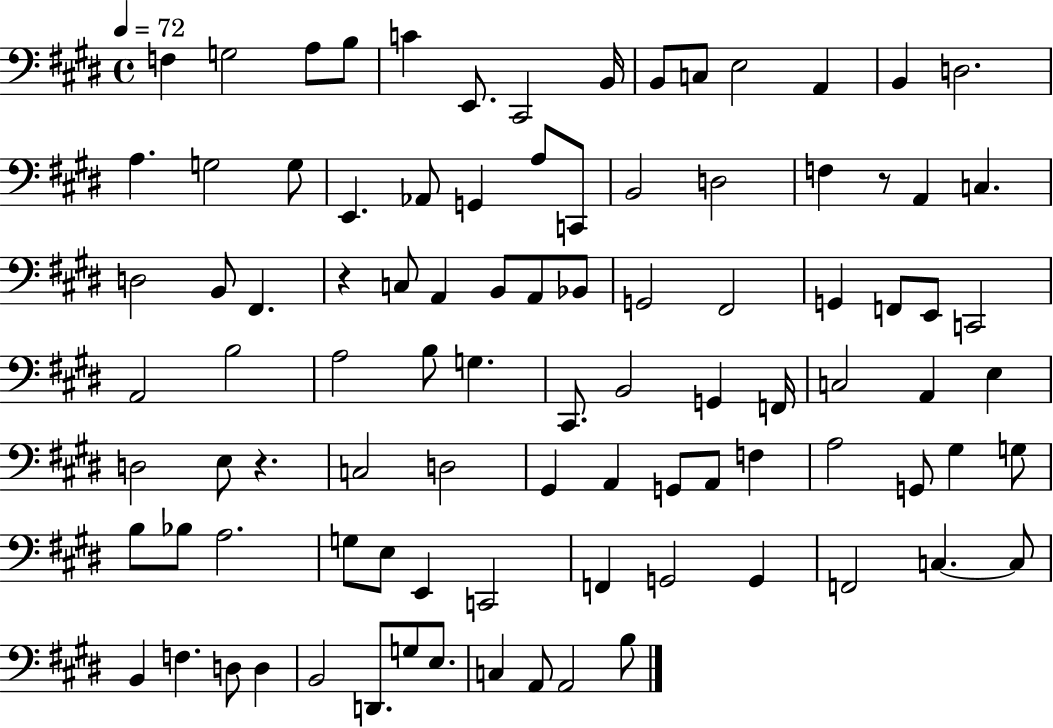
{
  \clef bass
  \time 4/4
  \defaultTimeSignature
  \key e \major
  \tempo 4 = 72
  f4 g2 a8 b8 | c'4 e,8. cis,2 b,16 | b,8 c8 e2 a,4 | b,4 d2. | \break a4. g2 g8 | e,4. aes,8 g,4 a8 c,8 | b,2 d2 | f4 r8 a,4 c4. | \break d2 b,8 fis,4. | r4 c8 a,4 b,8 a,8 bes,8 | g,2 fis,2 | g,4 f,8 e,8 c,2 | \break a,2 b2 | a2 b8 g4. | cis,8. b,2 g,4 f,16 | c2 a,4 e4 | \break d2 e8 r4. | c2 d2 | gis,4 a,4 g,8 a,8 f4 | a2 g,8 gis4 g8 | \break b8 bes8 a2. | g8 e8 e,4 c,2 | f,4 g,2 g,4 | f,2 c4.~ c8 | \break b,4 f4. d8 d4 | b,2 d,8. g8 e8. | c4 a,8 a,2 b8 | \bar "|."
}